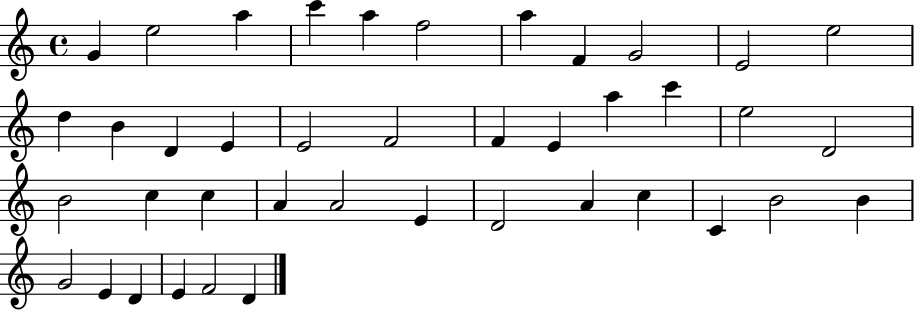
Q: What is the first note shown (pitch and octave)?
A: G4